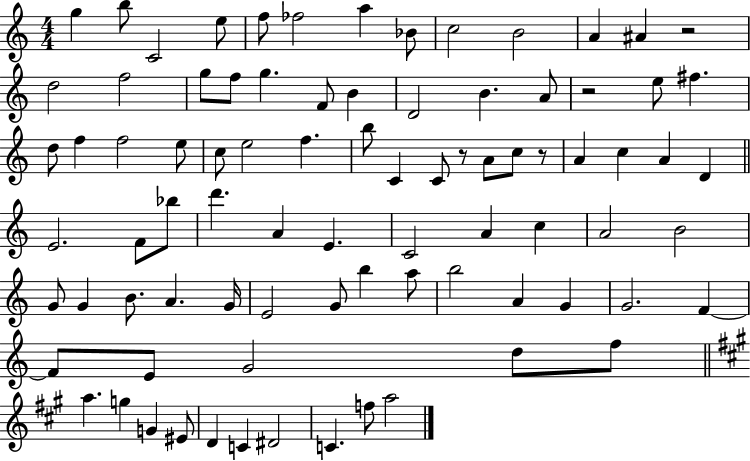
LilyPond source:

{
  \clef treble
  \numericTimeSignature
  \time 4/4
  \key c \major
  g''4 b''8 c'2 e''8 | f''8 fes''2 a''4 bes'8 | c''2 b'2 | a'4 ais'4 r2 | \break d''2 f''2 | g''8 f''8 g''4. f'8 b'4 | d'2 b'4. a'8 | r2 e''8 fis''4. | \break d''8 f''4 f''2 e''8 | c''8 e''2 f''4. | b''8 c'4 c'8 r8 a'8 c''8 r8 | a'4 c''4 a'4 d'4 | \break \bar "||" \break \key a \minor e'2. f'8 bes''8 | d'''4. a'4 e'4. | c'2 a'4 c''4 | a'2 b'2 | \break g'8 g'4 b'8. a'4. g'16 | e'2 g'8 b''4 a''8 | b''2 a'4 g'4 | g'2. f'4~ | \break f'8 e'8 g'2 d''8 f''8 | \bar "||" \break \key a \major a''4. g''4 g'4 eis'8 | d'4 c'4 dis'2 | c'4. f''8 a''2 | \bar "|."
}